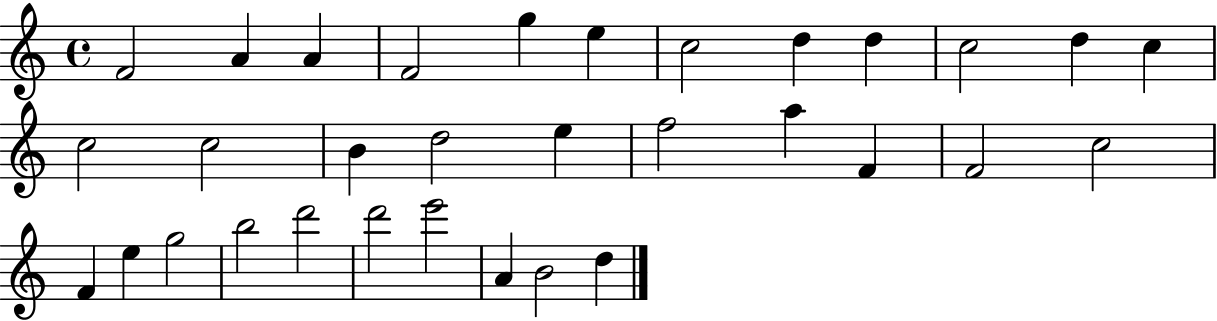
F4/h A4/q A4/q F4/h G5/q E5/q C5/h D5/q D5/q C5/h D5/q C5/q C5/h C5/h B4/q D5/h E5/q F5/h A5/q F4/q F4/h C5/h F4/q E5/q G5/h B5/h D6/h D6/h E6/h A4/q B4/h D5/q